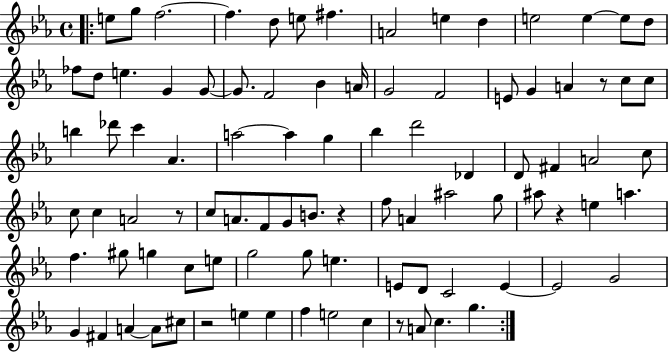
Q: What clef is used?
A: treble